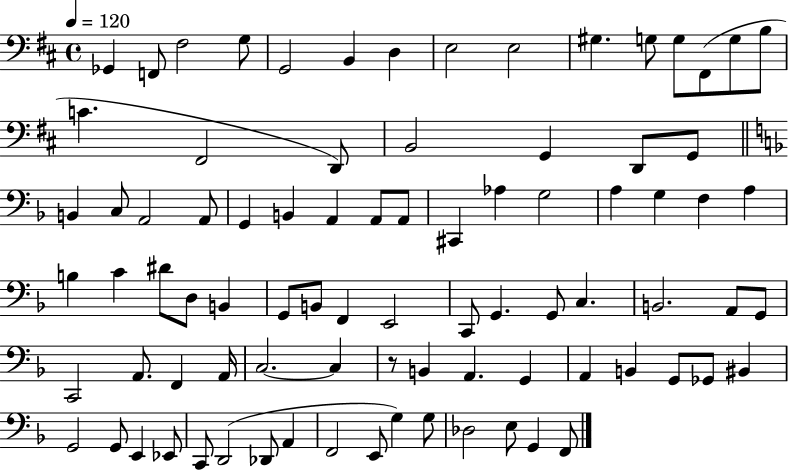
X:1
T:
M:C
L:1/8
Q:1/4=120
K:D clef=bass
_G,,2 =F,, ^F,4 =G, | G,,4 B,,2 D,2 | E,4 E,4 | ^G,3 =G, =G, (F,, =G, B, |
=C3 F,,4 D,,) | B,,4 G,,2 D,, G,, ||
K:F clef=bass
=B,,2 C, A,,4 A,, | G,,2 =B,,2 A,,2 A,, A,, | ^C,,2 _A,2 G,4 | A,2 G,2 F,2 A,2 |
=B,2 C2 ^D =D, =B,,2 | G,, =B,, F,,2 E,,4 | C,, G,,3 G,, C,3 | =B,,6 A,, G,, |
C,,4 A,,3/2 F,,2 A,,/2 | C,6- C,2 | z =B,,2 A,,3 G,,2 | A,,2 =B,,2 G,, _G,, ^B,,2 |
G,,4 G,, E,,2 _E,, | C,, (D,,4 _D,, A,,2 | F,,4 E,, G,2) G, | _D,4 E, G,,2 F,, |]